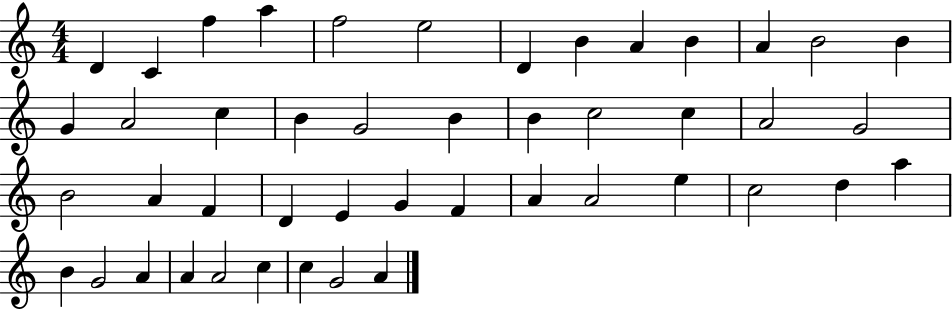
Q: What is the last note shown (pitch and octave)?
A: A4